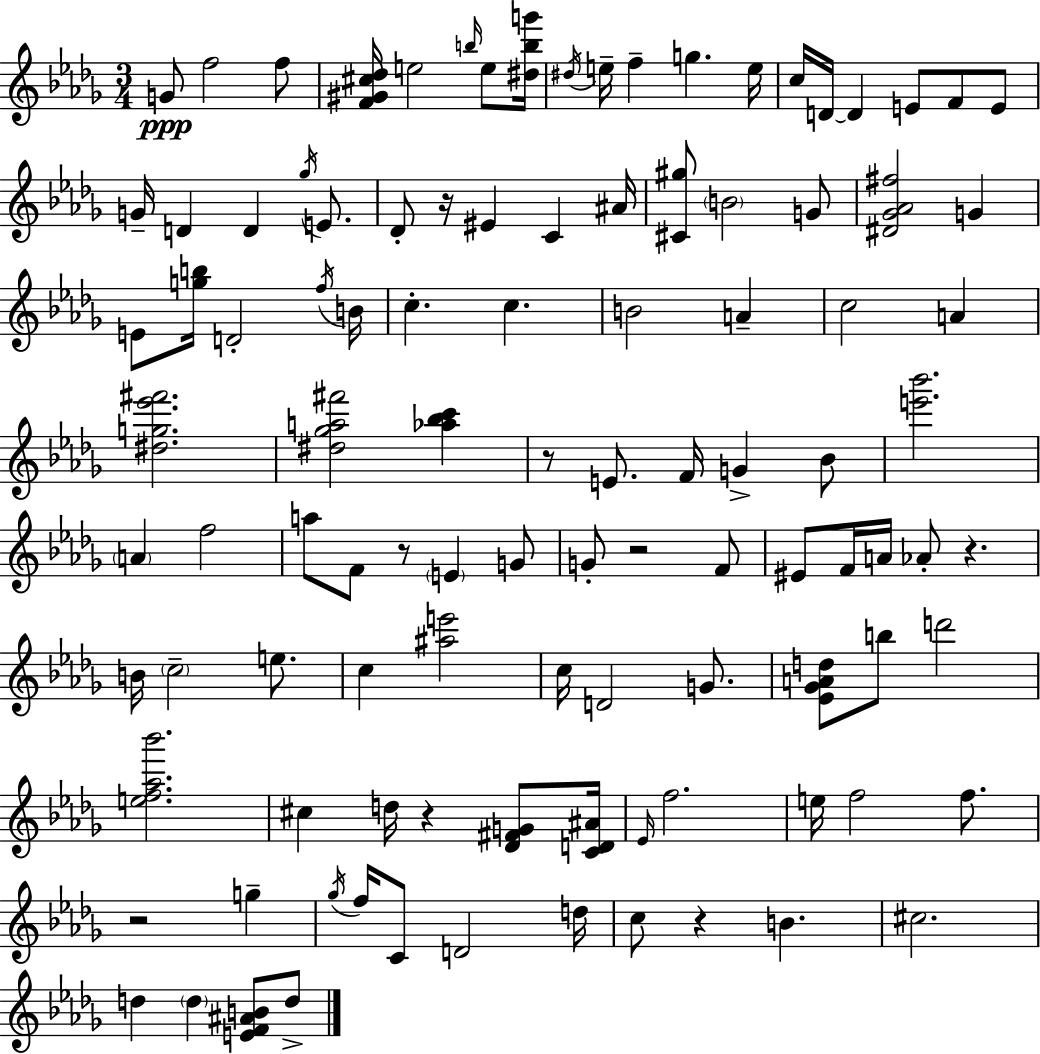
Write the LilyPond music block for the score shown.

{
  \clef treble
  \numericTimeSignature
  \time 3/4
  \key bes \minor
  g'8\ppp f''2 f''8 | <f' gis' cis'' des''>16 e''2 \grace { b''16 } e''8 <dis'' b'' g'''>16 | \acciaccatura { dis''16 } e''16-- f''4-- g''4. e''16 | c''16 d'16~ d'4 e'8 f'8 e'8 | \break g'16-- d'4 d'4 \acciaccatura { ges''16 } e'8. | des'8-. r16 eis'4 c'4 ais'16 | <cis' gis''>8 \parenthesize b'2 g'8 | <dis' ges' aes' fis''>2 g'4 | \break e'8 <g'' b''>16 d'2-. \acciaccatura { f''16 } b'16 | c''4.-. c''4. | b'2 a'4-- | c''2 a'4 | \break <dis'' g'' ees''' fis'''>2. | <dis'' ges'' a'' fis'''>2 <aes'' bes'' c'''>4 | r8 e'8. f'16 g'4-> bes'8 | <e''' bes'''>2. | \break \parenthesize a'4 f''2 | a''8 f'8 r8 \parenthesize e'4 g'8 | g'8-. r2 f'8 | eis'8 f'16 a'16 aes'8-. r4. | \break b'16 \parenthesize c''2-- e''8. | c''4 <ais'' e'''>2 | c''16 d'2 g'8. | <ees' ges' a' d''>8 b''8 d'''2 | \break <e'' f'' aes'' bes'''>2. | cis''4 d''16 r4 <des' fis' g'>8 <c' d' ais'>16 | \grace { ees'16 } f''2. | e''16 f''2 f''8. | \break r2 g''4-- | \acciaccatura { ges''16 } f''16 c'8 d'2 d''16 | c''8 r4 b'4. | cis''2. | \break d''4 \parenthesize d''4 <e' f' ais' b'>8 d''8-> | \bar "|."
}